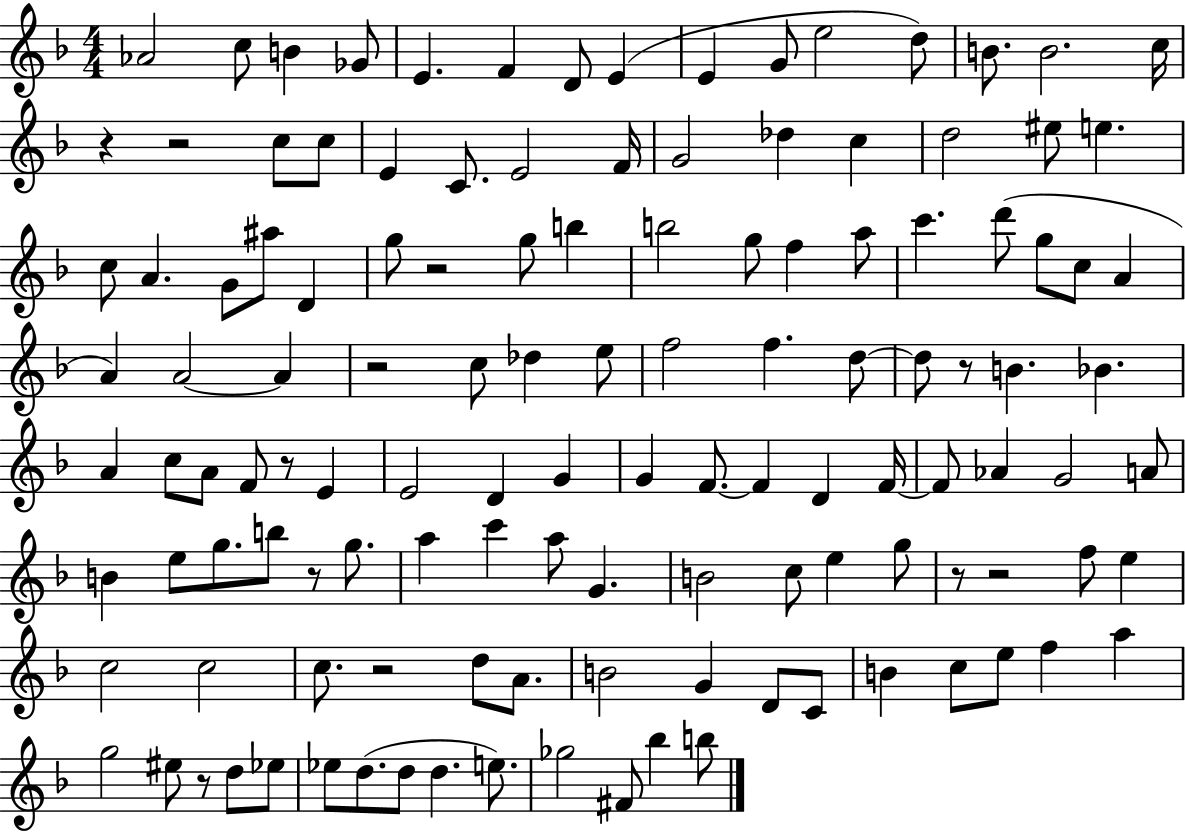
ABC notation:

X:1
T:
M:4/4
L:1/8
K:F
_A4 c =B2 _G | E3 F2 D (E2 | E2 G e4 d) | =B3/2 =B6 c/2 |
z2 z4 c c | E2 C3/2 E4 F/2 | G4 _d2 c2 | d4 ^e =e3 |
c A3 G ^a D2 | g z4 g =b2 | =b4 g f2 a | c'3 (d' g c A2 |
A2) A4- A2 | z4 c _d2 e | f4 f3 d- | d z =B3 _B3 |
A2 c A F z E2 | E4 D2 G2 | G2 F3/2- F2 D2 F/2- | F _A2 G4 =A |
=B2 e g3/2 =b z g3/2 | a2 c'2 a G3 | =B4 c e2 g | z z4 f e2 |
c4 c4 | c3/2 z4 d A3/2 | =B4 G2 D C | =B2 c e f2 a2 |
g4 ^e z d _e | _e (d3/2 d d3 =e3/2) | _g4 ^F b2 =b |]